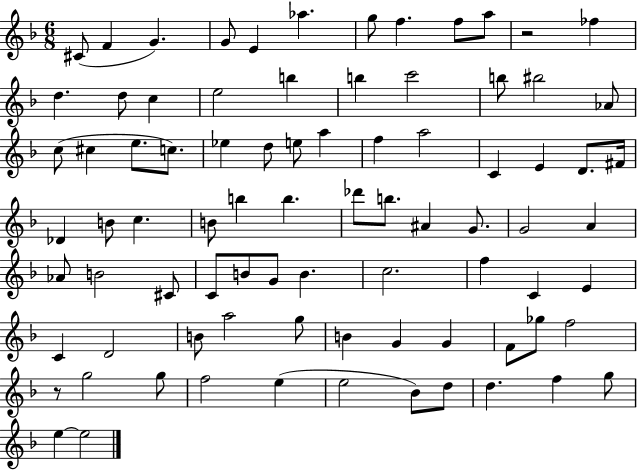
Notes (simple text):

C#4/e F4/q G4/q. G4/e E4/q Ab5/q. G5/e F5/q. F5/e A5/e R/h Fb5/q D5/q. D5/e C5/q E5/h B5/q B5/q C6/h B5/e B#5/h Ab4/e C5/e C#5/q E5/e. C5/e. Eb5/q D5/e E5/e A5/q F5/q A5/h C4/q E4/q D4/e. F#4/s Db4/q B4/e C5/q. B4/e B5/q B5/q. Db6/e B5/e. A#4/q G4/e. G4/h A4/q Ab4/e B4/h C#4/e C4/e B4/e G4/e B4/q. C5/h. F5/q C4/q E4/q C4/q D4/h B4/e A5/h G5/e B4/q G4/q G4/q F4/e Gb5/e F5/h R/e G5/h G5/e F5/h E5/q E5/h Bb4/e D5/e D5/q. F5/q G5/e E5/q E5/h